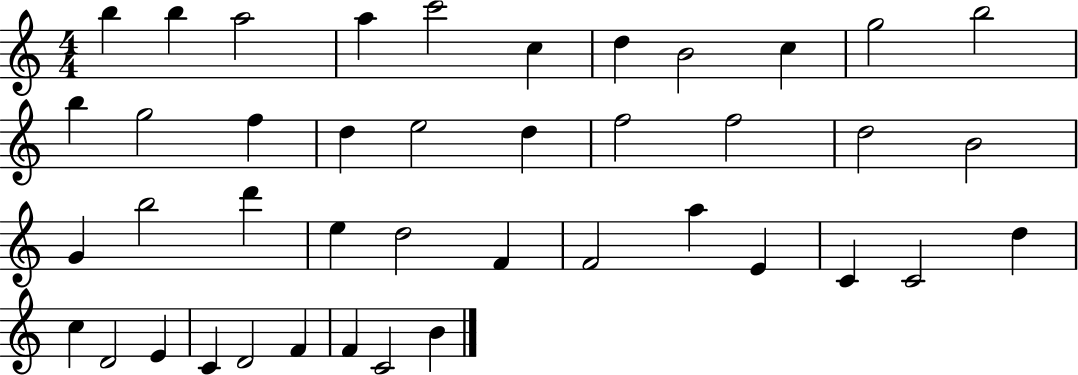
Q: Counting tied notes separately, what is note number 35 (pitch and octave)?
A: D4